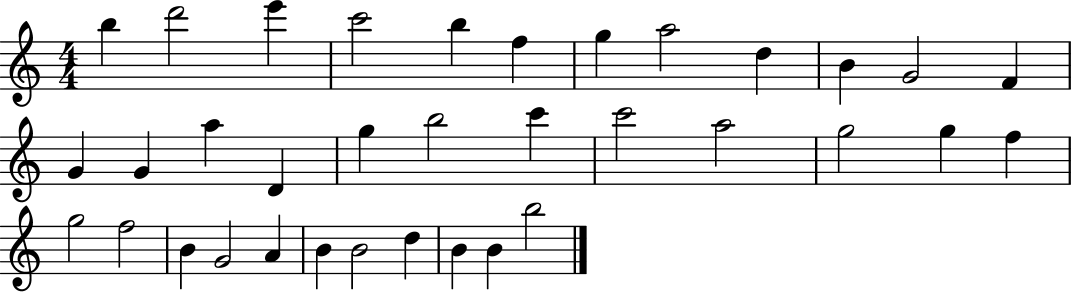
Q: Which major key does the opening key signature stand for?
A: C major